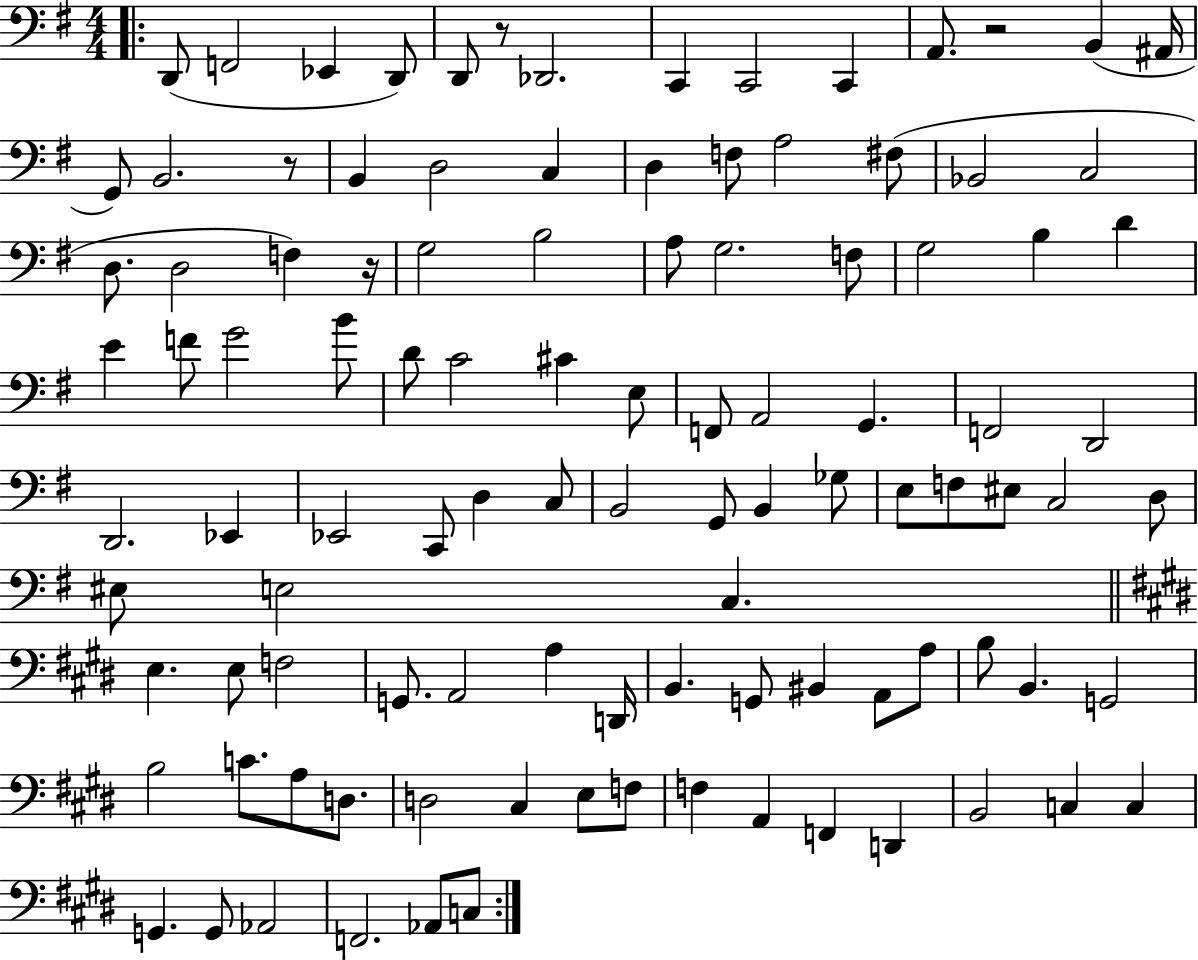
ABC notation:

X:1
T:
M:4/4
L:1/8
K:G clef=bass
|: (D,, =F,,4 _E,,2 D,,) | D,, z _D,,6 | C,,2 C,,4 C,,2 | A,,3/2 z4 (B,,2 ^A,,/2 |
G,,) B,,6 z | B,,2 D,4 C,2 | D,2 =F, A,4 (^F, | _B,,4 C,4 |
D,3/2 D,4 =F,2) z/2 | G,4 B,4 | A, G,6 =F, | G,4 B,2 D2 |
E2 =F G4 B | D C4 ^C2 E, | =F,, A,,4 G,,3 | =F,,4 D,,4 |
D,,6 _E,,2 | _E,,4 C,, D,2 C, | B,,4 G,, B,,2 _G, | E, =F, ^E, C,4 D, |
^E, =E,4 C,3 ||
K:E clef=bass
E,3 E, =F,4 | =G,,3/2 A,,4 A,2 =D,,/2 | B,,3 =G,, ^B,,2 A,, A, | B, B,,3 =G,,4 |
B,4 =C3/2 A, =D,3/2 | =D,4 C,2 E, =F, | =F,2 A,,2 =F,,2 =D,,2 | B,,4 =C,2 =C,2 |
=G,,3 =G,, _A,,4 | =F,,6 _A,, =C, :|